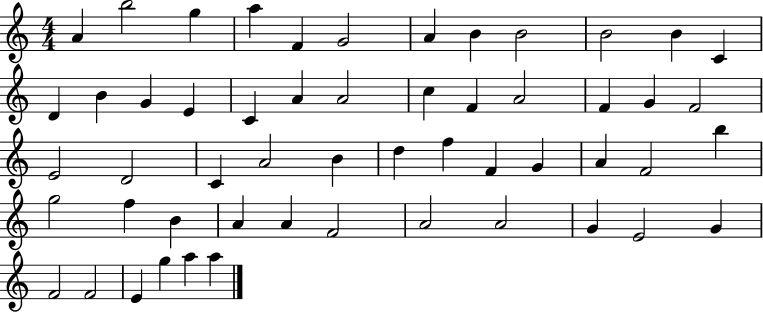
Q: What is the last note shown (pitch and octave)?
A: A5